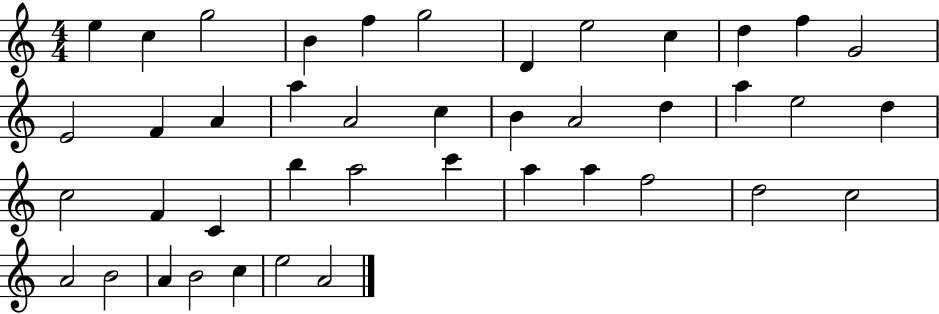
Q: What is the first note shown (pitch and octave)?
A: E5